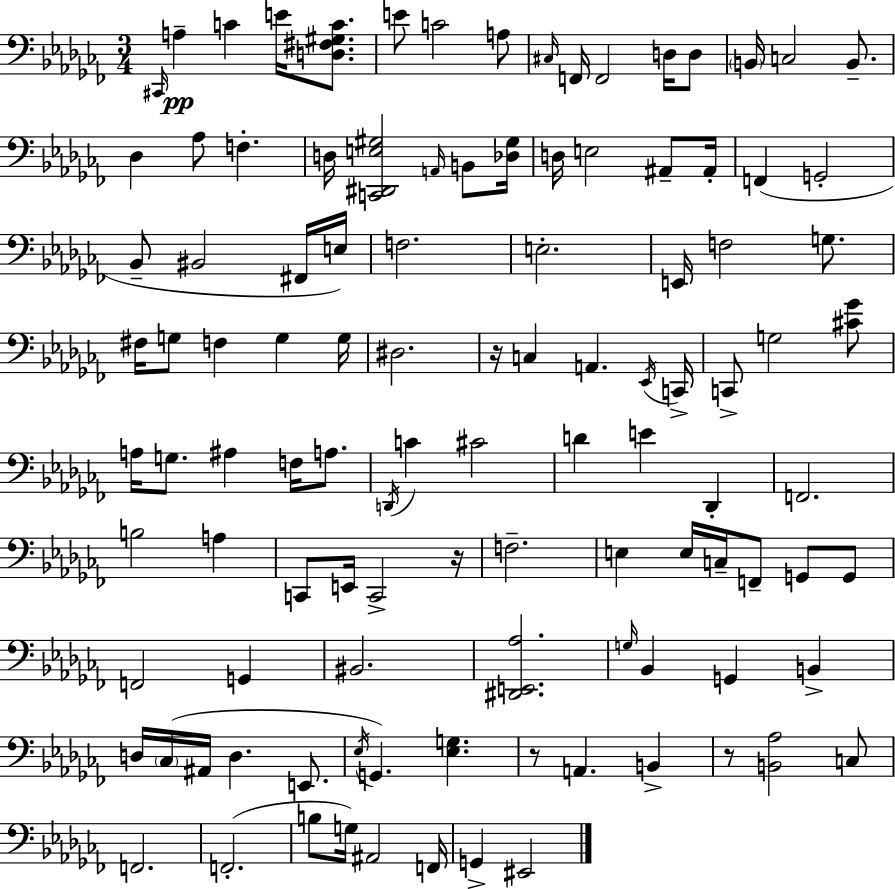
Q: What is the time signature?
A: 3/4